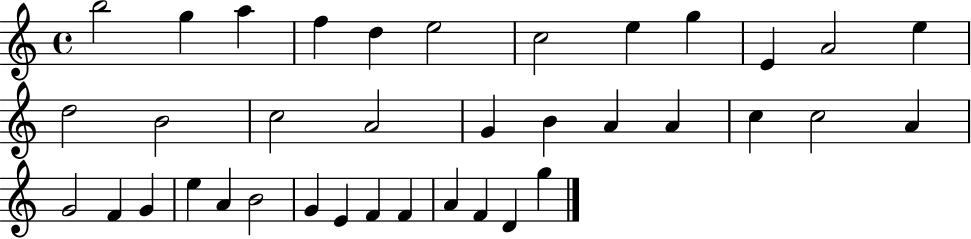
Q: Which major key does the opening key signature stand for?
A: C major